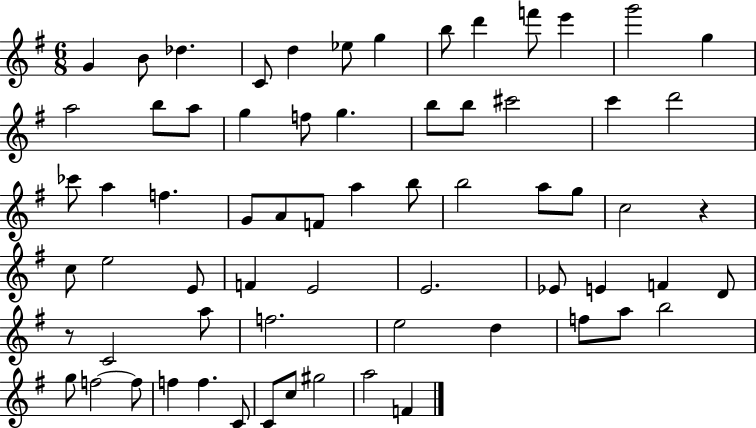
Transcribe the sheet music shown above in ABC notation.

X:1
T:
M:6/8
L:1/8
K:G
G2 B _d3 | C d2 _e g2 | b d'2 =f' e'2 | g'4 g2 |
a4 b a | g2 =f g3 | b b ^c'4 | c'2 d'4 |
_c' a2 =f3 | G A =F a2 b | b4 a g | c4 z2 |
c e4 E | =F2 E4 | E6 | _E =E2 =F2 D |
z C4 a | =f6 | e4 d2 | =f a b4 |
g =f4- =f | =f2 =f3 C | C c ^g4 | a4 =F2 |]